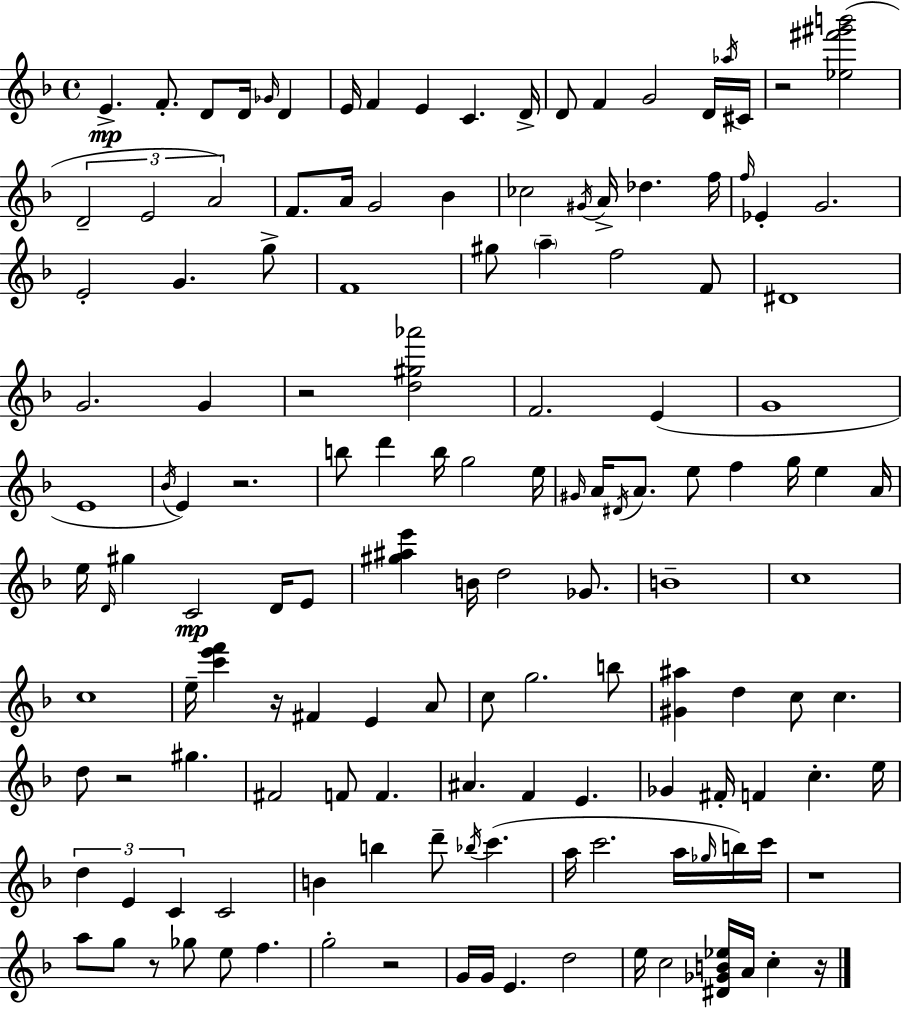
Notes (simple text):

E4/q. F4/e. D4/e D4/s {Gb4/s} D4/q E4/s F4/q E4/q C4/q. D4/s D4/e F4/q G4/h D4/s {Ab5/s} C#4/s R/h [Eb5,F#6,G#6,B6]/h 3(D4/h E4/h A4/h) F4/e. A4/s G4/h Bb4/q Cb5/h {G#4/s} A4/s Db5/q. F5/s {F5/s} Eb4/q G4/h. E4/h G4/q. G5/e F4/w G#5/e A5/q F5/h F4/e D#4/w G4/h. G4/q R/h [D5,G#5,Ab6]/h F4/h. E4/q G4/w E4/w {Bb4/s} E4/q R/h. B5/e D6/q B5/s G5/h E5/s {G#4/s} A4/s {D#4/s} A4/e. E5/e F5/q G5/s E5/q A4/s E5/s {D4/s} G#5/q C4/h D4/s E4/e [G#5,A#5,E6]/q B4/s D5/h Gb4/e. B4/w C5/w C5/w E5/s [C6,E6,F6]/q R/s F#4/q E4/q A4/e C5/e G5/h. B5/e [G#4,A#5]/q D5/q C5/e C5/q. D5/e R/h G#5/q. F#4/h F4/e F4/q. A#4/q. F4/q E4/q. Gb4/q F#4/s F4/q C5/q. E5/s 3(D5/q E4/q C4/q) C4/h B4/q B5/q D6/e {Bb5/s} C6/q. A5/s C6/h. A5/s {Gb5/s} B5/s C6/s R/w A5/e G5/e R/e Gb5/e E5/e F5/q. G5/h R/h G4/s G4/s E4/q. D5/h E5/s C5/h [D#4,Gb4,B4,Eb5]/s A4/s C5/q R/s